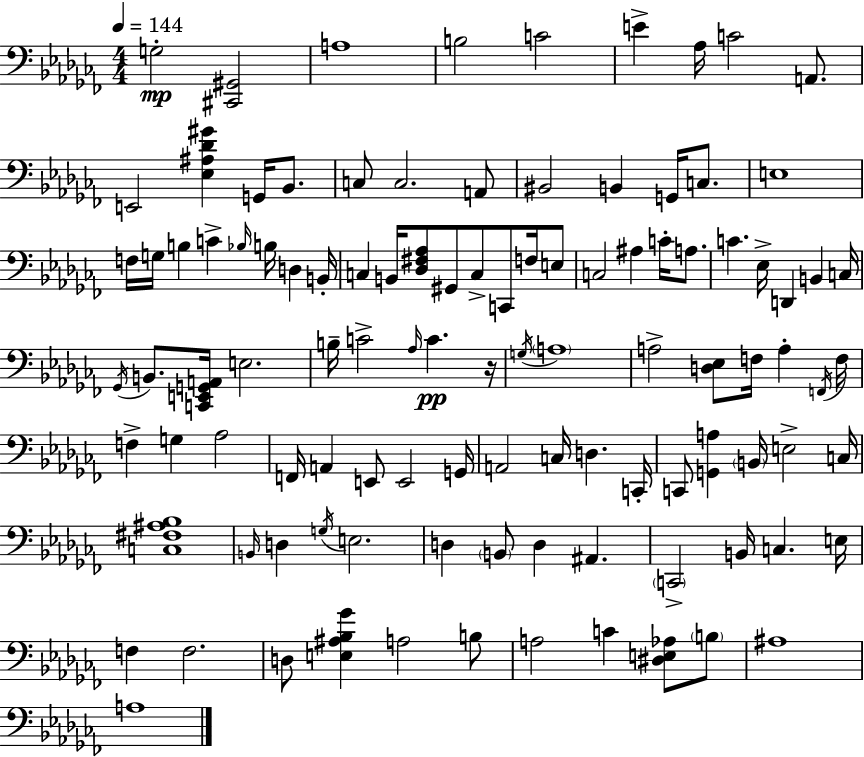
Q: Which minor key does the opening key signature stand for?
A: Ab minor